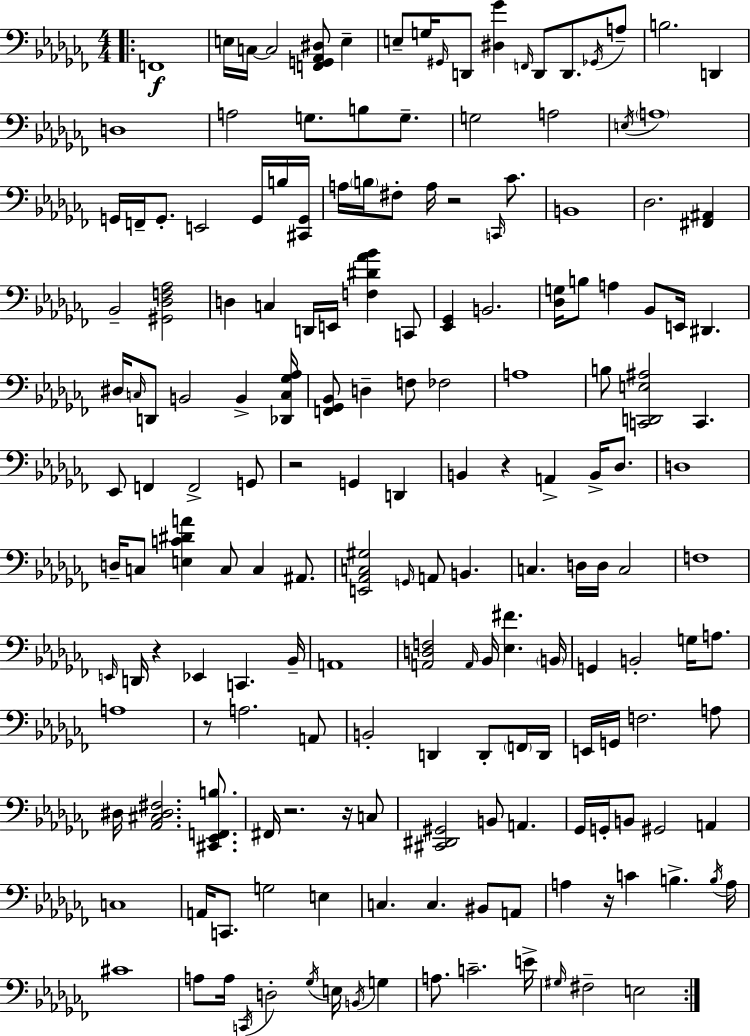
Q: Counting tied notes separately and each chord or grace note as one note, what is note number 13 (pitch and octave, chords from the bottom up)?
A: D2